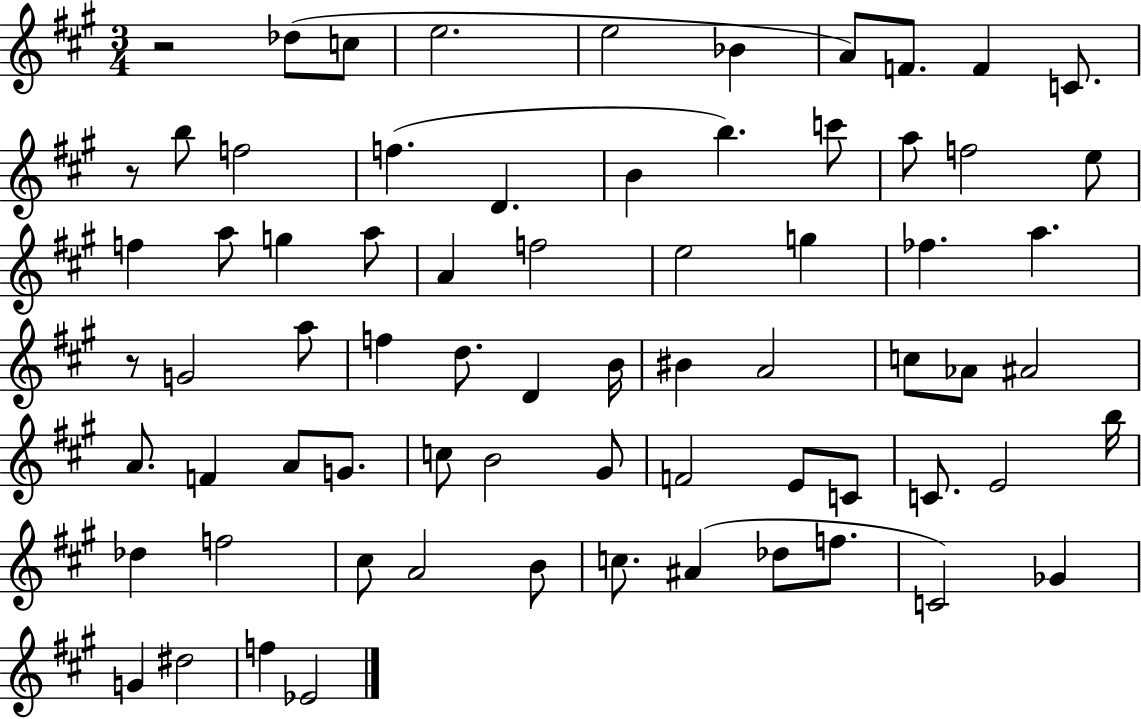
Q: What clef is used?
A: treble